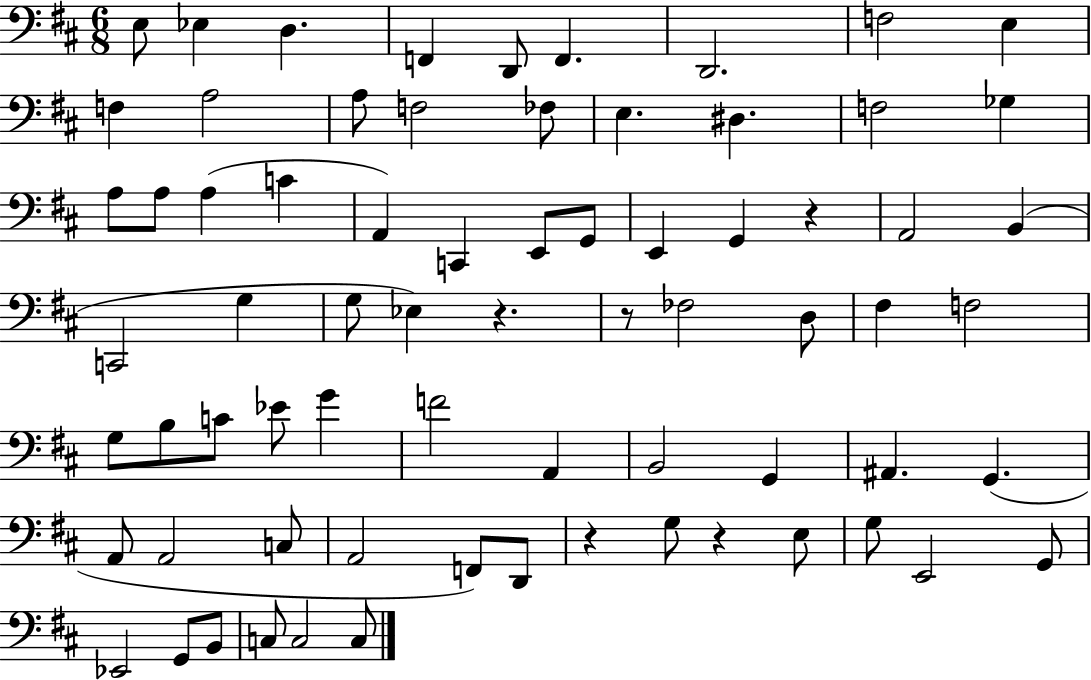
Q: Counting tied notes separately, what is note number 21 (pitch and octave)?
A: A3